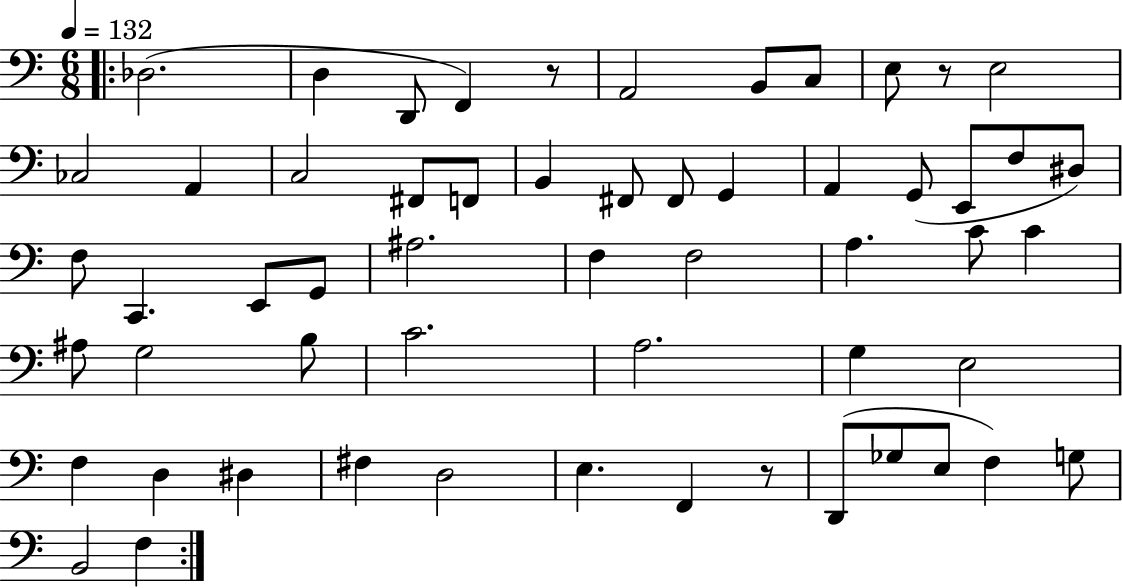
X:1
T:
M:6/8
L:1/8
Q:1/4=132
K:C clef=bass
|: (_D,6 | D,2 D,, F,,2) z | A,,4 B,, C, | E, z E,4 |
_C,4 A,,2 | C,4 ^F,, =F,, | B,,2 ^F,, ^F,, G,,2 | A,,2 (G,, E,, F, ^D,) |
F, C,,3 E,, G,, | ^A,6 | F,2 F,4 | A,3 C C2 |
^A, G,4 B, | C6 | A,6 | G,2 E,4 |
F,2 D,2 ^D,2 | ^F,2 D,4 | E,3 F,,2 z | (D,, _G, E, F,2) =G, |
B,,4 F,2 :|